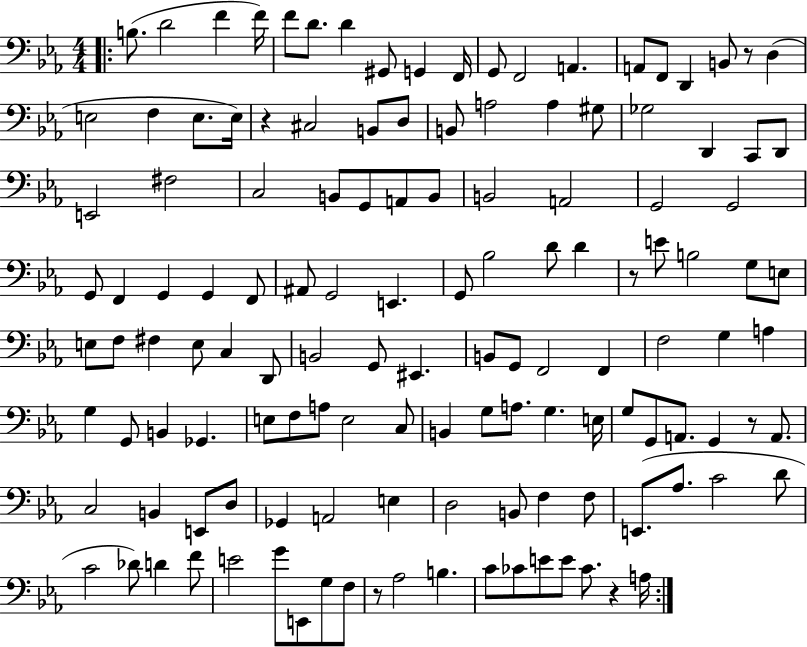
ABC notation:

X:1
T:
M:4/4
L:1/8
K:Eb clef=bass
|: (=B,3/2 D4 F2 F/2) | F D3/2 D2 ^G,, =G,,2 F,,/2 | G,, F,,4 =A,,3 | =A,, F,, D,,2 =B,, z (D,2 |
=E,4 F,2 =E,3/2 =E,/2) | z2 ^C,4 =B,, D, | =B,, =A,4 =A,2 ^G, | _G,4 D,,2 C,, D,, |
=E,,4 ^F,4 | C,4 =B,, G,, =A,, =B,, | =B,,4 =A,,4 | G,,4 G,,4 |
G,, F,,2 G,,2 G,,2 F,, | ^A,, G,,4 =E,,3 | G,, B,4 D D2 | z =E =B,4 G, =E, |
=E, F, ^F,2 =E, C,2 D,, | =B,,4 G,, ^E,,3 | =B,, G,, F,,4 F,,2 | F,4 G,2 =A,2 |
G,2 G,, =B,,2 _G,,3 | =E, F, =A, =E,4 C, | =B,,2 G, =A,3/2 G,3 =E,/2 | G, G,, =A,,3/2 G,,2 z =A,,3/2 |
C,4 =B,,2 =E,, D, | _G,,2 =A,,4 =E,2 | D,4 =B,, F,2 F, | (=E,,3/2 A,3/2 C4 D |
C4 _D) =D2 F | =E4 G =E,, G, F, | z A,4 =B,3 | C _C =E =E _C3/2 z2 =A,/2 :|